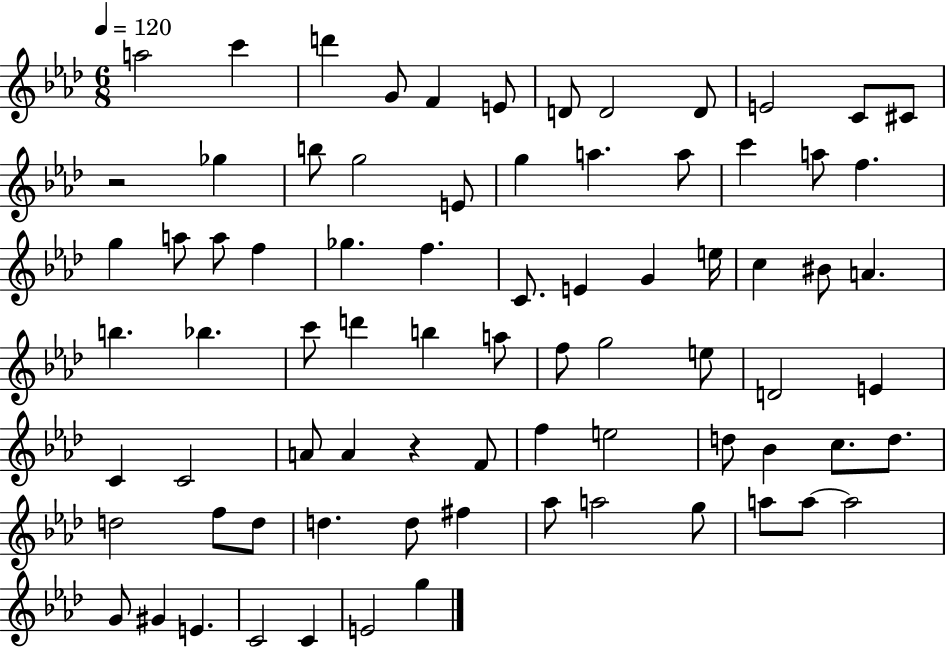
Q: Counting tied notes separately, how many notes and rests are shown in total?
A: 78